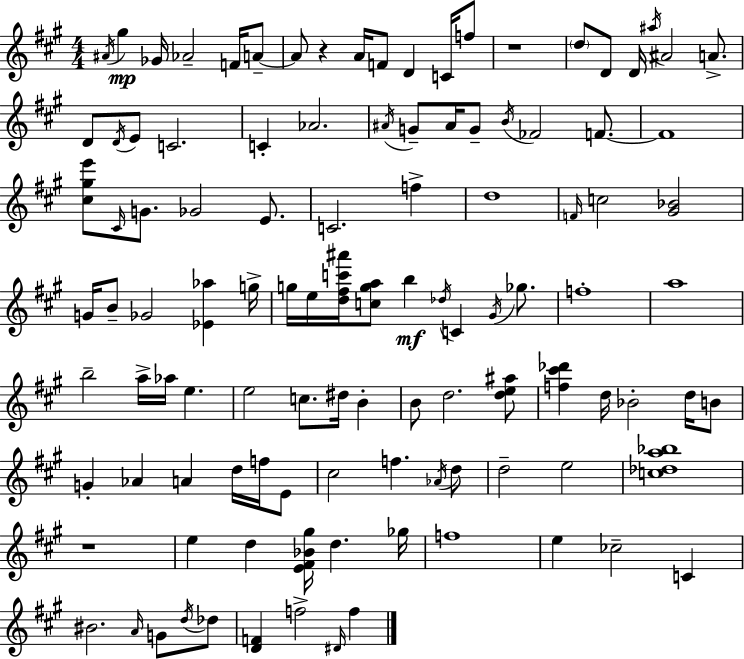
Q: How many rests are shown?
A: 3